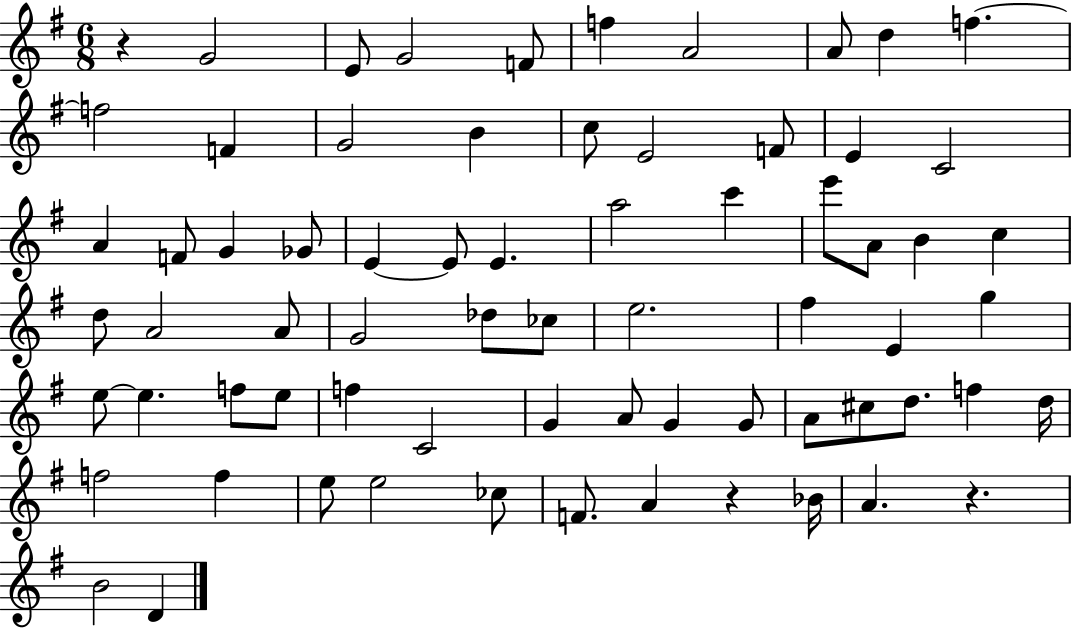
X:1
T:
M:6/8
L:1/8
K:G
z2 G4 | E G4 =F | =f2 A4 | A d2 =f3- |
=f4 =F2 | G4 B2 | c E4 =F | E2 C4 |
A2 =F G2 _G | E2- E E3 | a4 c'2 | e' A B2 c2 |
d A4 A | G4 _d _c | e6 | f2 E2 g2 |
e- e3 =f e | =f2 C4 | G2 A G2 G | A ^c d3/2 =f2 d/2 |
=f4 =f2 | e e4 _c | =F3/2 A2 z2 _B/2 | A3 z3 |
B4 D2 |]